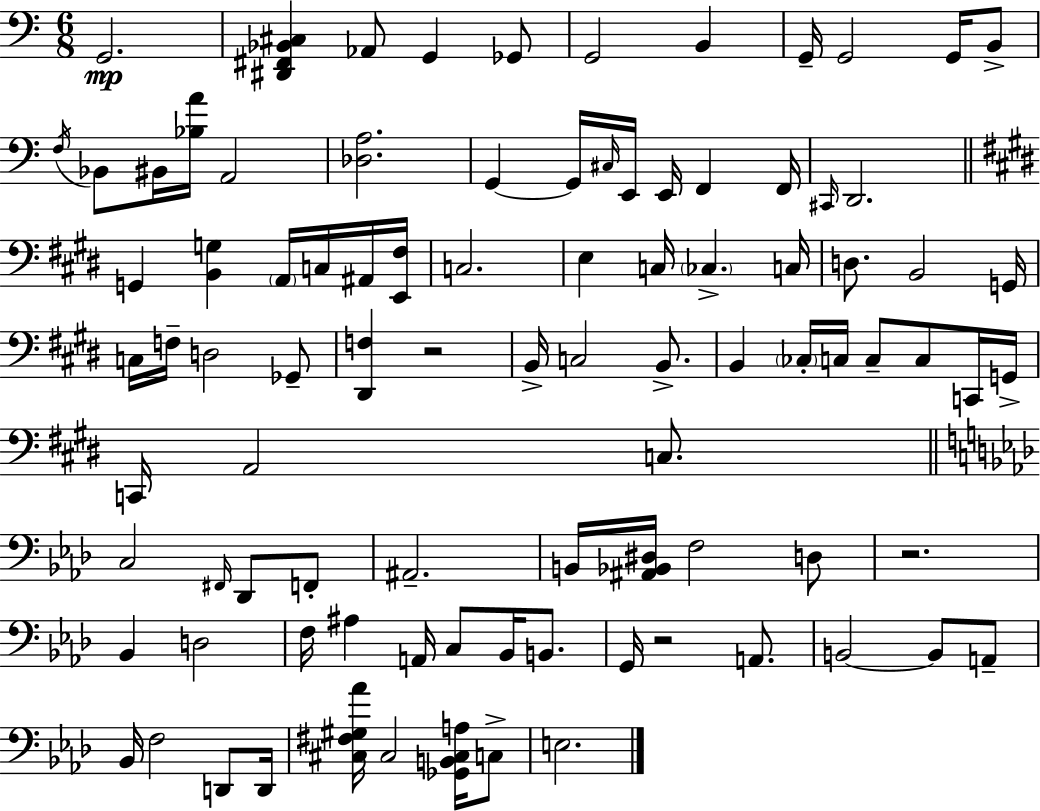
G2/h. [D#2,F#2,Bb2,C#3]/q Ab2/e G2/q Gb2/e G2/h B2/q G2/s G2/h G2/s B2/e {F3/s} Bb2/e B#2/s [Bb3,A4]/s A2/h [Db3,A3]/h. G2/q G2/s {C#3/s} E2/s E2/s F2/q F2/s {C#2/s} D2/h. G2/q [B2,G3]/q A2/s C3/s A#2/s [E2,F#3]/s C3/h. E3/q C3/s Cb3/q. C3/s D3/e. B2/h G2/s C3/s F3/s D3/h Gb2/e [D#2,F3]/q R/h B2/s C3/h B2/e. B2/q Cb3/s C3/s C3/e C3/e C2/s G2/s C2/s A2/h C3/e. C3/h {F#2/s} Db2/e F2/e A#2/h. B2/s [A#2,Bb2,D#3]/s F3/h D3/e R/h. Bb2/q D3/h F3/s A#3/q A2/s C3/e Bb2/s B2/e. G2/s R/h A2/e. B2/h B2/e A2/e Bb2/s F3/h D2/e D2/s [C#3,F#3,G#3,Ab4]/s C#3/h [Gb2,B2,C#3,A3]/s C3/e E3/h.